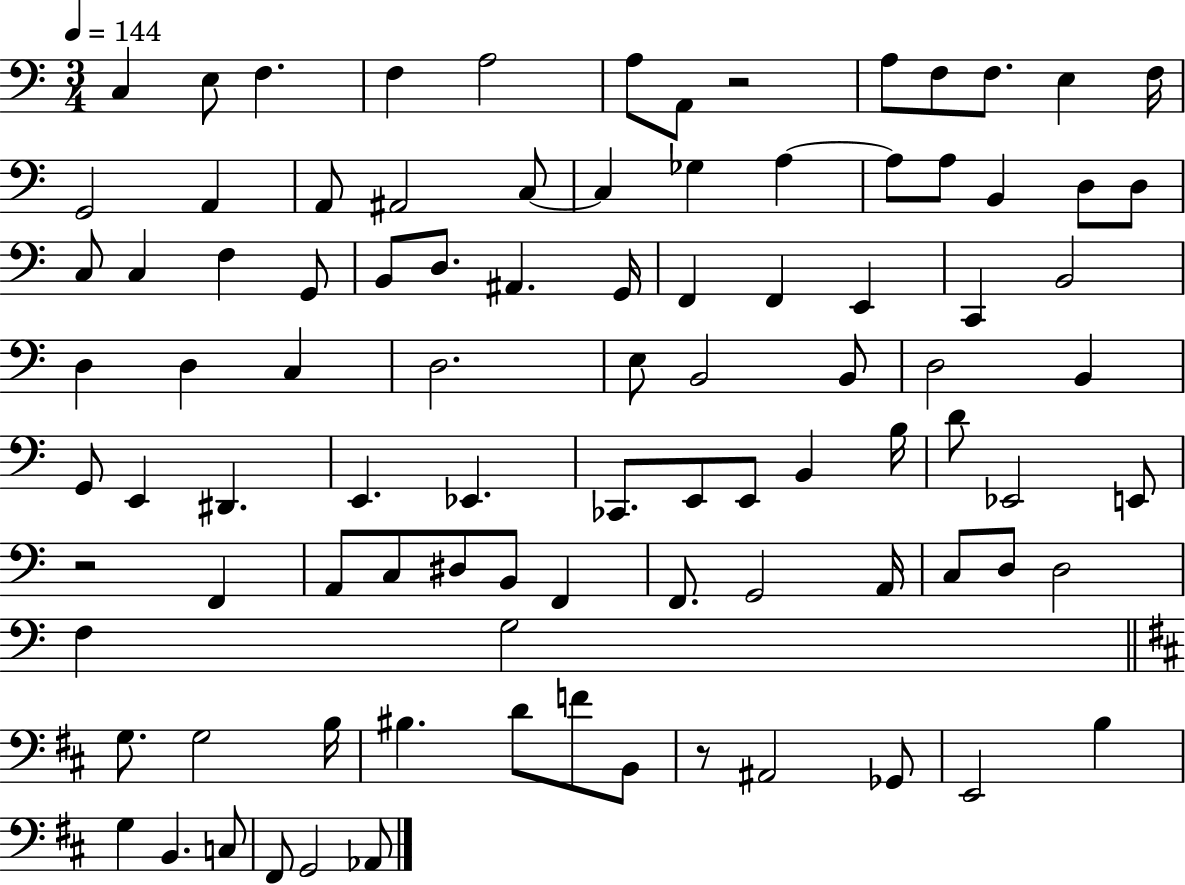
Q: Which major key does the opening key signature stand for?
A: C major